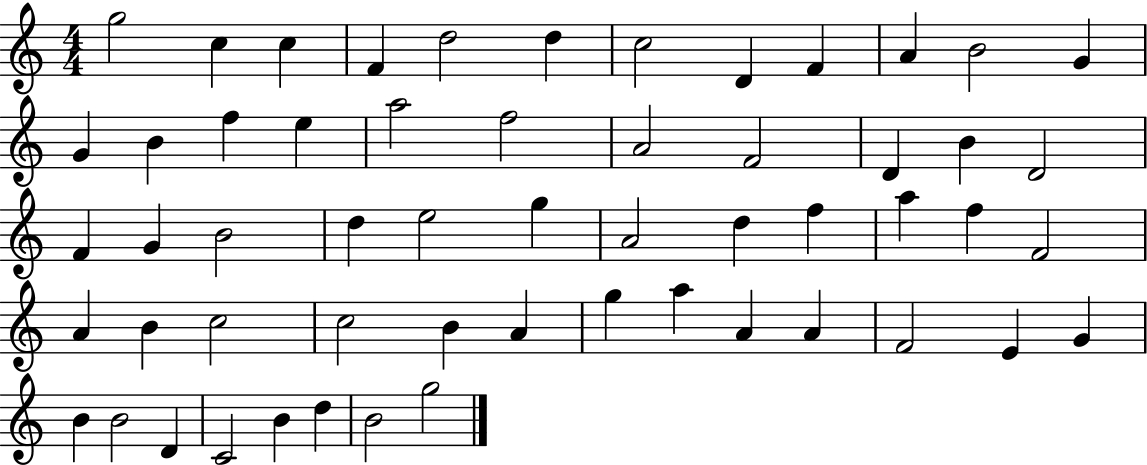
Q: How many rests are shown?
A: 0